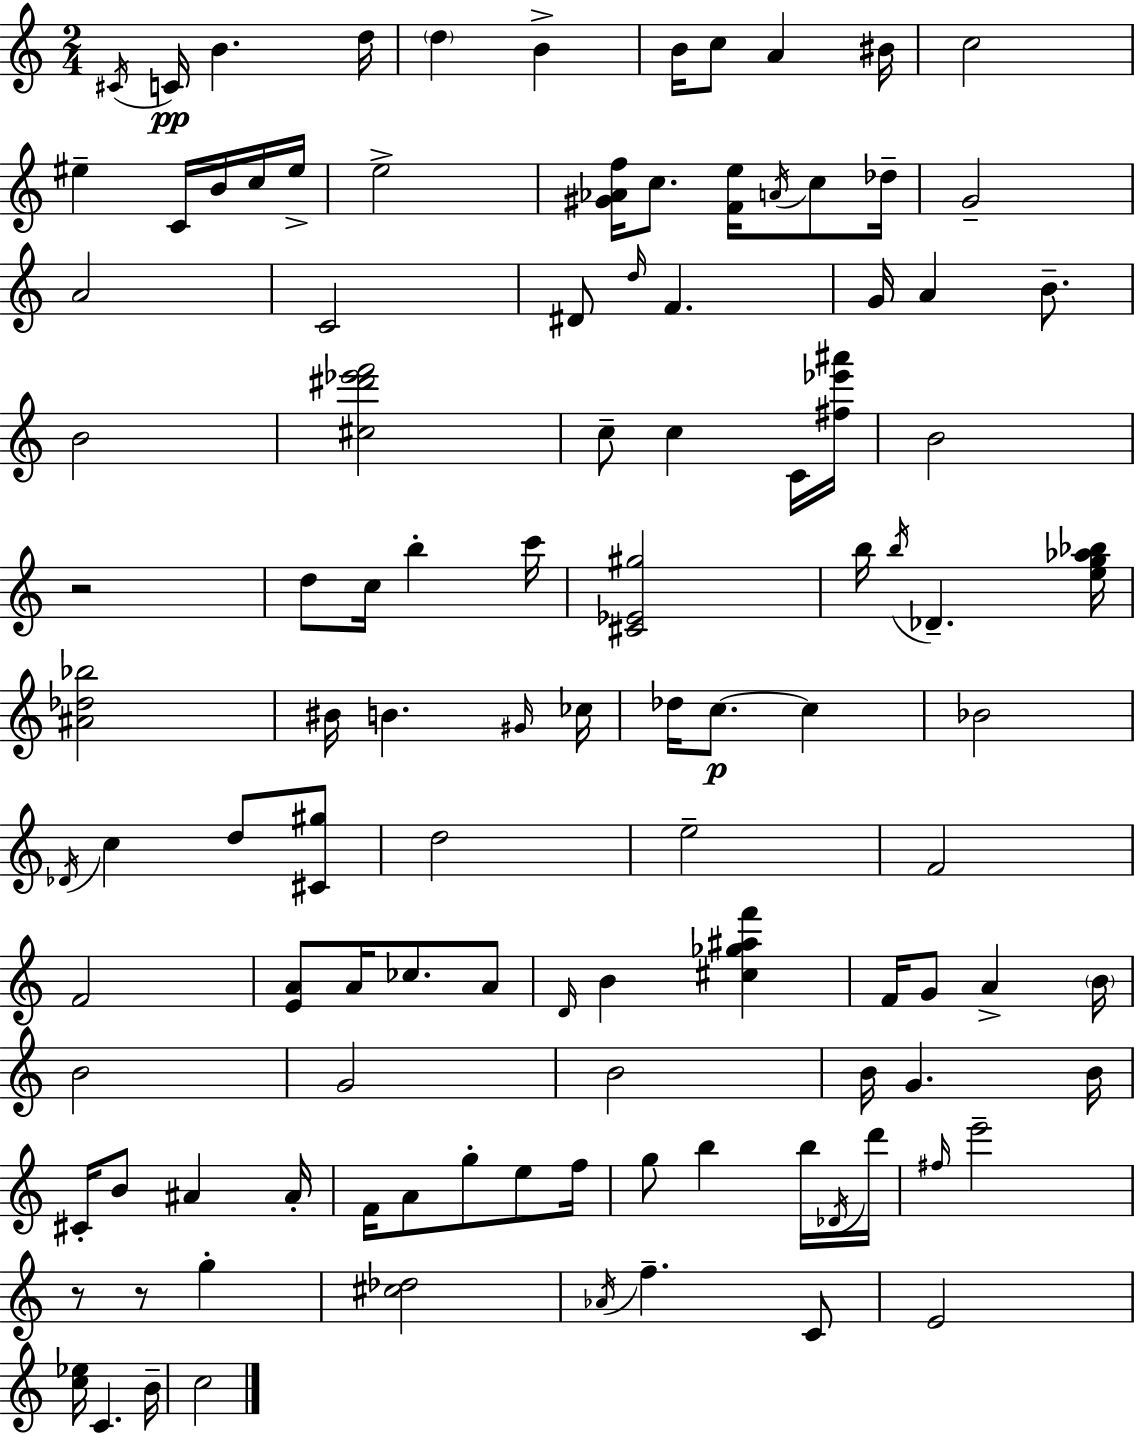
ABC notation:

X:1
T:
M:2/4
L:1/8
K:C
{/^C/2} !pp!=C/2 B3 d/2 | d2 !accent!B2 | B/2 c A2 ^B/2 | c4 |
!tenuto!^e2 C/2 B/2 c/2 !accent!^e/2 | !accent!e4 | [^G_Af]/2 c3/2 [Fe]/2 {/=A/2} c !tenuto!_d/2 | !tenuto!G4 |
A4 | C4 | ^D {=d/2} F3 | G/2 A2 !tenuto!B3/2 |
B4 | [^c^d'_e'f']4 | !tenuto!c c2 C/2 [^f_e'^a']/2 | B4 |
z4 | d c/2 .b2 c'/2 | [^C_E^g]4 | b/2 {/b/2} !tenuto!_D3 [eg_a_b]/2 |
[^A_d_b]4 | ^B/2 =B3 {^G/2} _c/2 | _d/2 !p!c3/2- c2 | _B4 |
{/_D/2} c2 =d [^C^g] | d4 | !tenuto!e4 | F4 |
F4 | [EA] A/2 _c3/2 A | {D/2} B2 [^c_g^af']2 | F/2 G !accent!A2 B/2 |
B4 | G4 | B4 | B/2 G3 B/2 |
.^C/2 B ^A2 .^A/2 | F/2 A .g e f/2 | g b2 b/2 {/_D/2} =d'/2 | {^f/2} !tenuto!e'4 |
z z .g2 | [^c_d]4 | {/_A/2} !tenuto!f3 C | E4 |
[c_e]/2 C3 !tenuto!B/2 | c4 |]